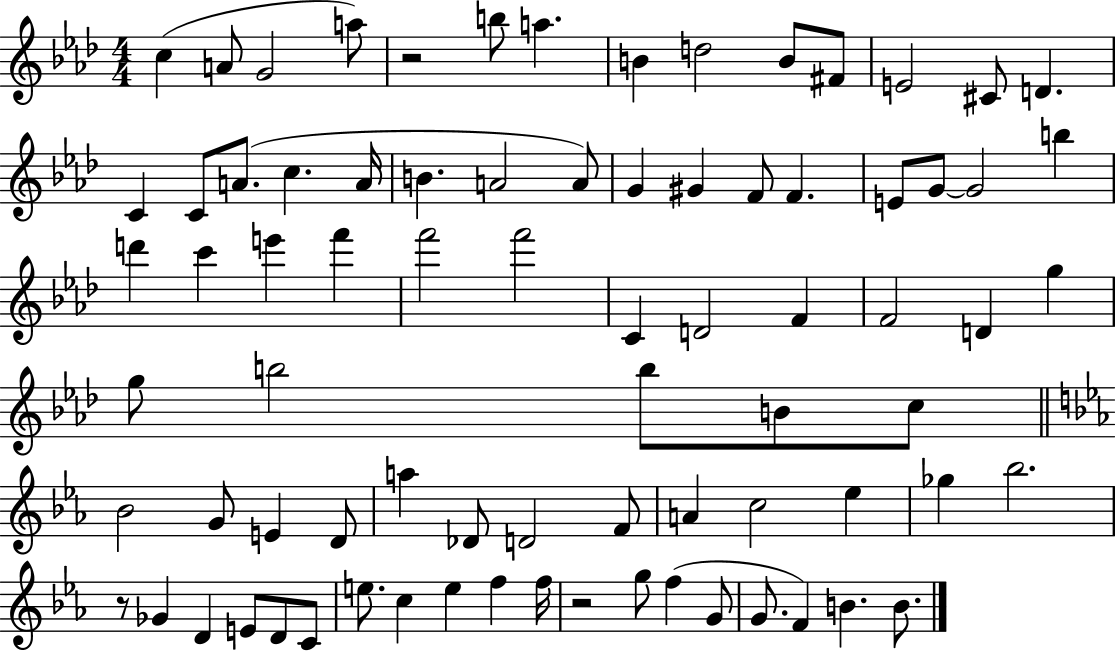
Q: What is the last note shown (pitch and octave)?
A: B4